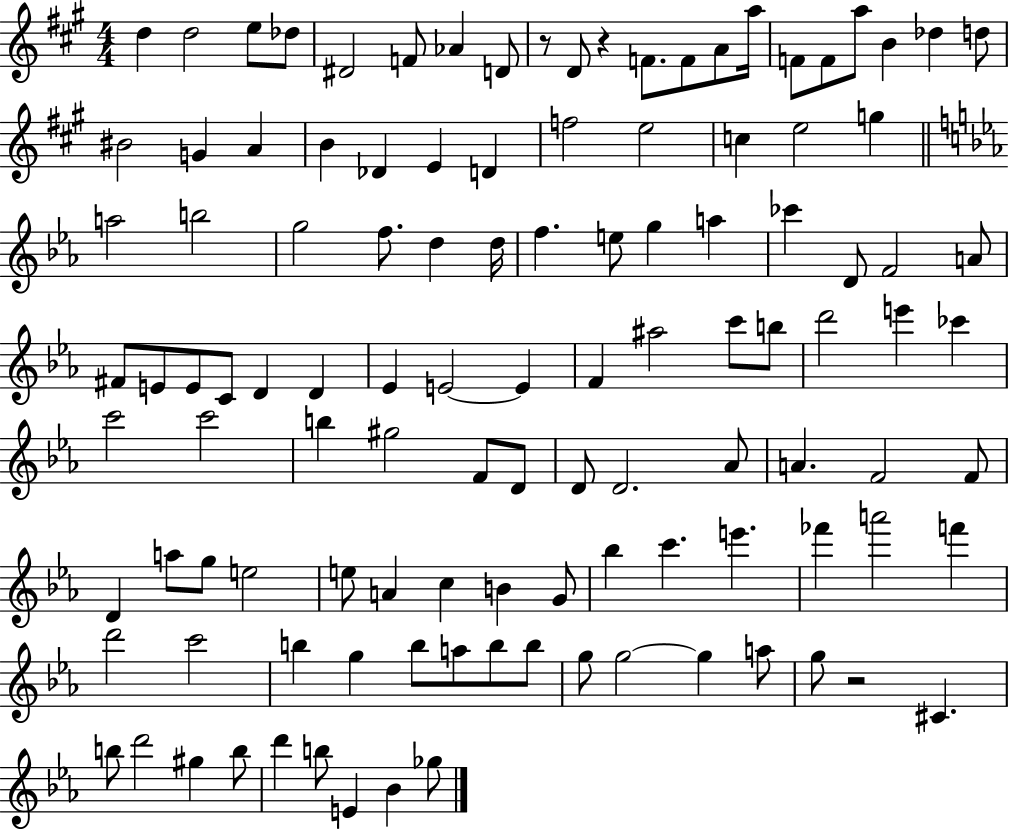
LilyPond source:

{
  \clef treble
  \numericTimeSignature
  \time 4/4
  \key a \major
  d''4 d''2 e''8 des''8 | dis'2 f'8 aes'4 d'8 | r8 d'8 r4 f'8. f'8 a'8 a''16 | f'8 f'8 a''8 b'4 des''4 d''8 | \break bis'2 g'4 a'4 | b'4 des'4 e'4 d'4 | f''2 e''2 | c''4 e''2 g''4 | \break \bar "||" \break \key ees \major a''2 b''2 | g''2 f''8. d''4 d''16 | f''4. e''8 g''4 a''4 | ces'''4 d'8 f'2 a'8 | \break fis'8 e'8 e'8 c'8 d'4 d'4 | ees'4 e'2~ e'4 | f'4 ais''2 c'''8 b''8 | d'''2 e'''4 ces'''4 | \break c'''2 c'''2 | b''4 gis''2 f'8 d'8 | d'8 d'2. aes'8 | a'4. f'2 f'8 | \break d'4 a''8 g''8 e''2 | e''8 a'4 c''4 b'4 g'8 | bes''4 c'''4. e'''4. | fes'''4 a'''2 f'''4 | \break d'''2 c'''2 | b''4 g''4 b''8 a''8 b''8 b''8 | g''8 g''2~ g''4 a''8 | g''8 r2 cis'4. | \break b''8 d'''2 gis''4 b''8 | d'''4 b''8 e'4 bes'4 ges''8 | \bar "|."
}